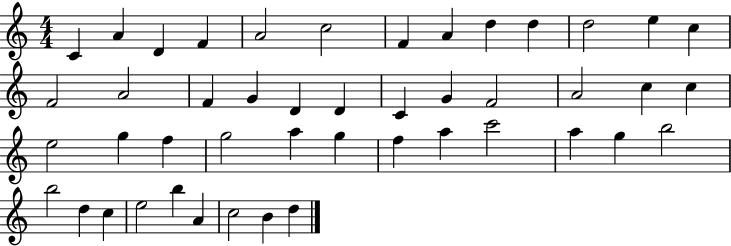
{
  \clef treble
  \numericTimeSignature
  \time 4/4
  \key c \major
  c'4 a'4 d'4 f'4 | a'2 c''2 | f'4 a'4 d''4 d''4 | d''2 e''4 c''4 | \break f'2 a'2 | f'4 g'4 d'4 d'4 | c'4 g'4 f'2 | a'2 c''4 c''4 | \break e''2 g''4 f''4 | g''2 a''4 g''4 | f''4 a''4 c'''2 | a''4 g''4 b''2 | \break b''2 d''4 c''4 | e''2 b''4 a'4 | c''2 b'4 d''4 | \bar "|."
}